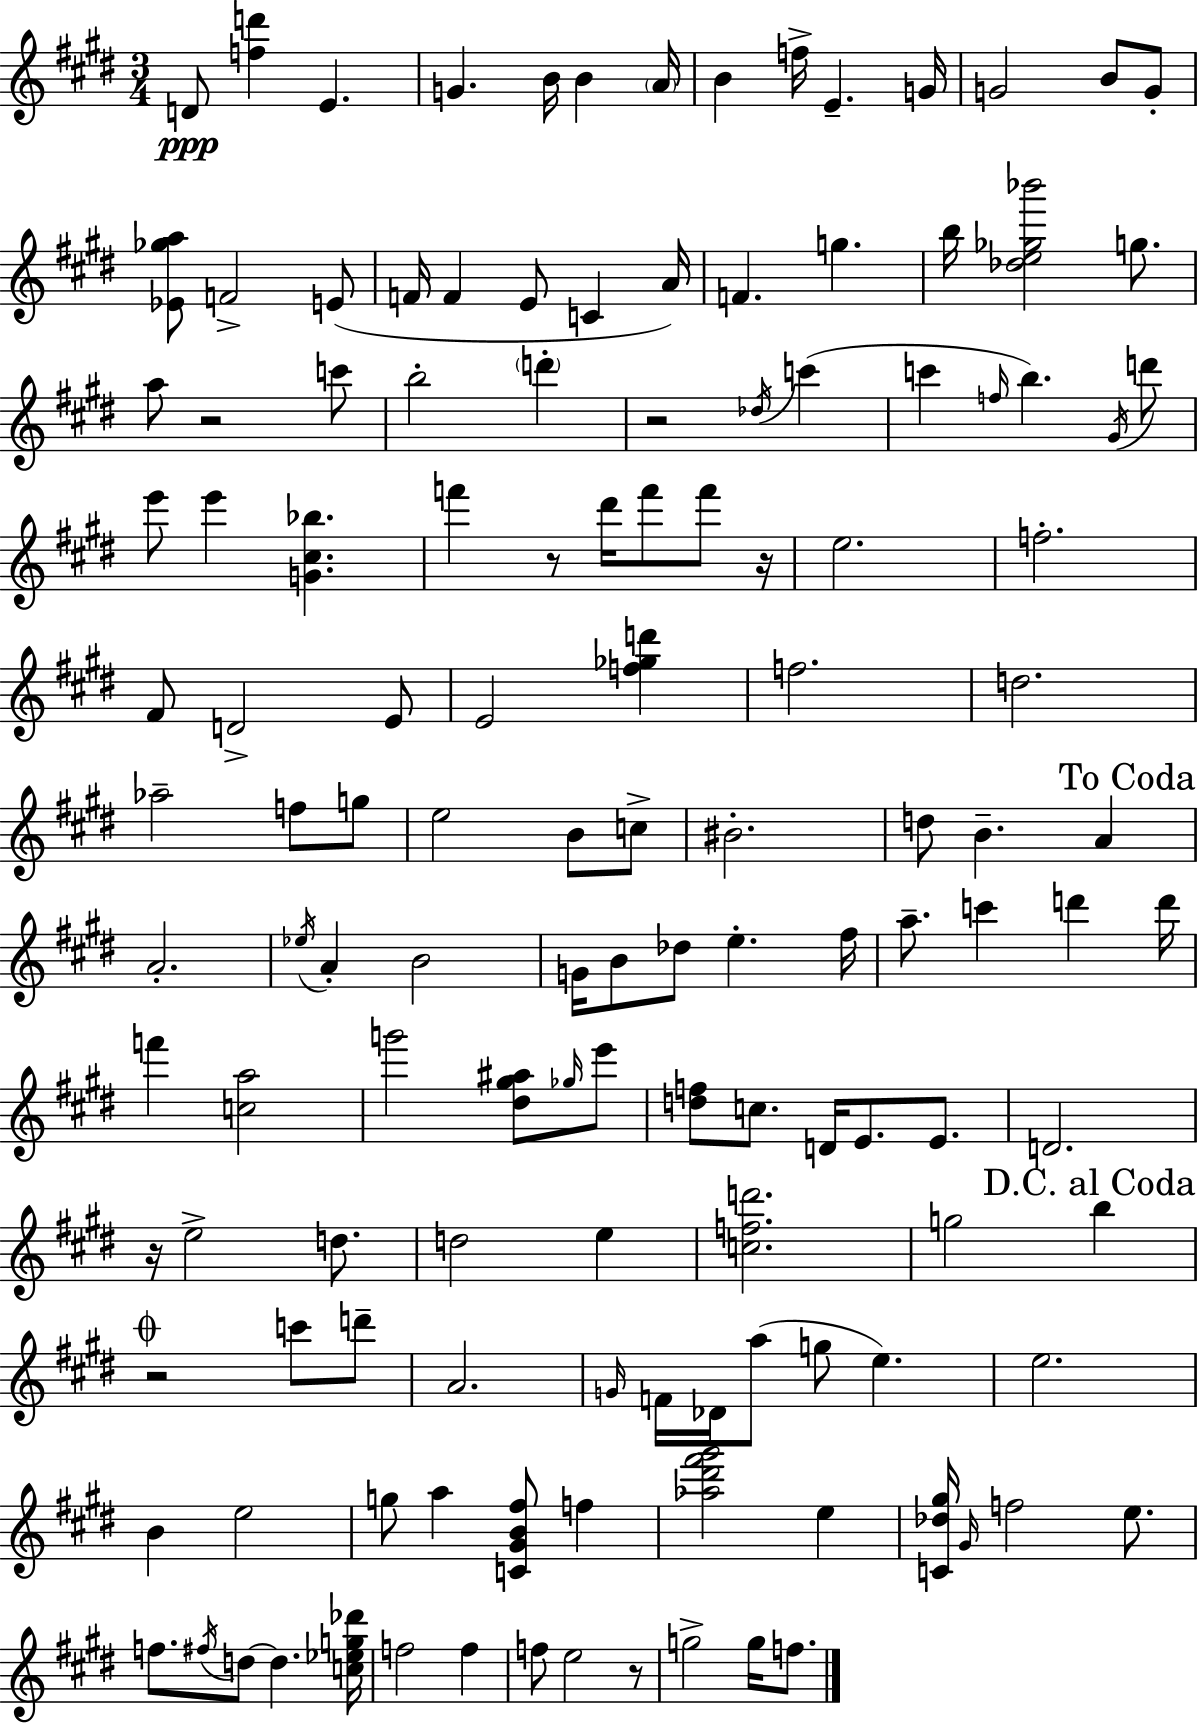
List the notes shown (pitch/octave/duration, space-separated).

D4/e [F5,D6]/q E4/q. G4/q. B4/s B4/q A4/s B4/q F5/s E4/q. G4/s G4/h B4/e G4/e [Eb4,Gb5,A5]/e F4/h E4/e F4/s F4/q E4/e C4/q A4/s F4/q. G5/q. B5/s [Db5,E5,Gb5,Bb6]/h G5/e. A5/e R/h C6/e B5/h D6/q R/h {Db5/s} C6/q C6/q {F5/s} B5/q. {G#4/s} D6/e E6/e E6/q [G4,C#5,Bb5]/q. F6/q R/e D#6/s F6/e F6/e R/s E5/h. F5/h. F#4/e D4/h E4/e E4/h [F5,Gb5,D6]/q F5/h. D5/h. Ab5/h F5/e G5/e E5/h B4/e C5/e B#4/h. D5/e B4/q. A4/q A4/h. {Eb5/s} A4/q B4/h G4/s B4/e Db5/e E5/q. F#5/s A5/e. C6/q D6/q D6/s F6/q [C5,A5]/h G6/h [D#5,G#5,A#5]/e {Gb5/s} E6/e [D5,F5]/e C5/e. D4/s E4/e. E4/e. D4/h. R/s E5/h D5/e. D5/h E5/q [C5,F5,D6]/h. G5/h B5/q R/h C6/e D6/e A4/h. {G4/s} F4/s Db4/s A5/e G5/e E5/q. E5/h. B4/q E5/h G5/e A5/q [C4,G#4,B4,F#5]/e F5/q [Ab5,D#6,F#6,G#6]/h E5/q [C4,Db5,G#5]/s {G#4/s} F5/h E5/e. F5/e. {F#5/s} D5/e D5/q. [C5,Eb5,G5,Db6]/s F5/h F5/q F5/e E5/h R/e G5/h G5/s F5/e.